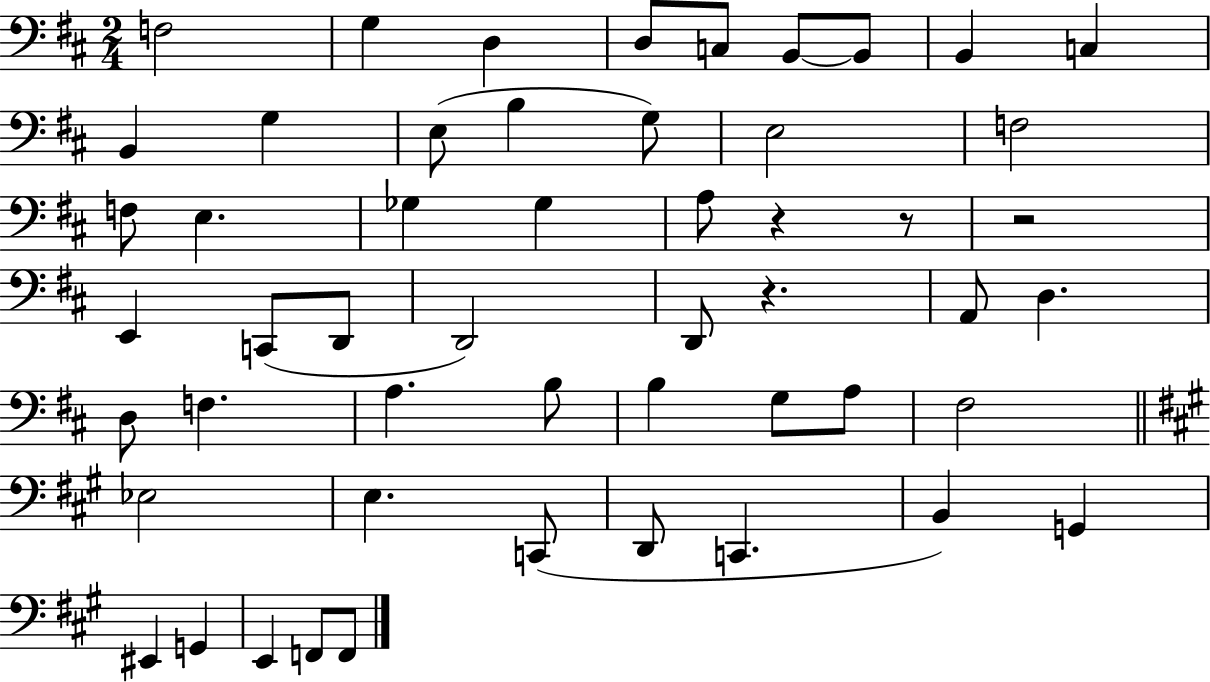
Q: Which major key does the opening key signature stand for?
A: D major